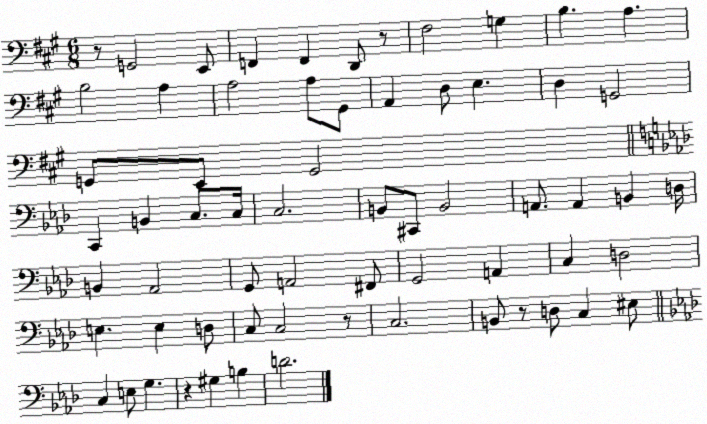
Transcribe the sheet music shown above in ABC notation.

X:1
T:
M:6/8
L:1/8
K:A clef=bass
z =G,,4 E,, | =F,,2 =F,,2 D,, z | F,4 =G,2 | B,3 A,3 |
B,4 A,2 | A,4 A, G,, | A,,2 D, E,3 | D,2 =G,,4 |
=G,, E,, =G,,4 ||
K:Ab clef=bass
C,,2 =B,,2 C,3/2 C,/2 | C,6 | =B,, ^C,, =B,,4 | =A,,3/2 =A,,2 =B,,2 =D,/2 |
=B,,2 A,,4 | G,, =A,,4 ^F,, | G,,4 =A,,2 | C,2 =D,4 |
=E,3 =E,2 =D, | C, C,4 z | C,6 | =B,, z =D, C,2 ^E, ||
K:Fm clef=bass
C,2 =E, G,3 | z2 ^G,2 =B,2 | =D6 |]